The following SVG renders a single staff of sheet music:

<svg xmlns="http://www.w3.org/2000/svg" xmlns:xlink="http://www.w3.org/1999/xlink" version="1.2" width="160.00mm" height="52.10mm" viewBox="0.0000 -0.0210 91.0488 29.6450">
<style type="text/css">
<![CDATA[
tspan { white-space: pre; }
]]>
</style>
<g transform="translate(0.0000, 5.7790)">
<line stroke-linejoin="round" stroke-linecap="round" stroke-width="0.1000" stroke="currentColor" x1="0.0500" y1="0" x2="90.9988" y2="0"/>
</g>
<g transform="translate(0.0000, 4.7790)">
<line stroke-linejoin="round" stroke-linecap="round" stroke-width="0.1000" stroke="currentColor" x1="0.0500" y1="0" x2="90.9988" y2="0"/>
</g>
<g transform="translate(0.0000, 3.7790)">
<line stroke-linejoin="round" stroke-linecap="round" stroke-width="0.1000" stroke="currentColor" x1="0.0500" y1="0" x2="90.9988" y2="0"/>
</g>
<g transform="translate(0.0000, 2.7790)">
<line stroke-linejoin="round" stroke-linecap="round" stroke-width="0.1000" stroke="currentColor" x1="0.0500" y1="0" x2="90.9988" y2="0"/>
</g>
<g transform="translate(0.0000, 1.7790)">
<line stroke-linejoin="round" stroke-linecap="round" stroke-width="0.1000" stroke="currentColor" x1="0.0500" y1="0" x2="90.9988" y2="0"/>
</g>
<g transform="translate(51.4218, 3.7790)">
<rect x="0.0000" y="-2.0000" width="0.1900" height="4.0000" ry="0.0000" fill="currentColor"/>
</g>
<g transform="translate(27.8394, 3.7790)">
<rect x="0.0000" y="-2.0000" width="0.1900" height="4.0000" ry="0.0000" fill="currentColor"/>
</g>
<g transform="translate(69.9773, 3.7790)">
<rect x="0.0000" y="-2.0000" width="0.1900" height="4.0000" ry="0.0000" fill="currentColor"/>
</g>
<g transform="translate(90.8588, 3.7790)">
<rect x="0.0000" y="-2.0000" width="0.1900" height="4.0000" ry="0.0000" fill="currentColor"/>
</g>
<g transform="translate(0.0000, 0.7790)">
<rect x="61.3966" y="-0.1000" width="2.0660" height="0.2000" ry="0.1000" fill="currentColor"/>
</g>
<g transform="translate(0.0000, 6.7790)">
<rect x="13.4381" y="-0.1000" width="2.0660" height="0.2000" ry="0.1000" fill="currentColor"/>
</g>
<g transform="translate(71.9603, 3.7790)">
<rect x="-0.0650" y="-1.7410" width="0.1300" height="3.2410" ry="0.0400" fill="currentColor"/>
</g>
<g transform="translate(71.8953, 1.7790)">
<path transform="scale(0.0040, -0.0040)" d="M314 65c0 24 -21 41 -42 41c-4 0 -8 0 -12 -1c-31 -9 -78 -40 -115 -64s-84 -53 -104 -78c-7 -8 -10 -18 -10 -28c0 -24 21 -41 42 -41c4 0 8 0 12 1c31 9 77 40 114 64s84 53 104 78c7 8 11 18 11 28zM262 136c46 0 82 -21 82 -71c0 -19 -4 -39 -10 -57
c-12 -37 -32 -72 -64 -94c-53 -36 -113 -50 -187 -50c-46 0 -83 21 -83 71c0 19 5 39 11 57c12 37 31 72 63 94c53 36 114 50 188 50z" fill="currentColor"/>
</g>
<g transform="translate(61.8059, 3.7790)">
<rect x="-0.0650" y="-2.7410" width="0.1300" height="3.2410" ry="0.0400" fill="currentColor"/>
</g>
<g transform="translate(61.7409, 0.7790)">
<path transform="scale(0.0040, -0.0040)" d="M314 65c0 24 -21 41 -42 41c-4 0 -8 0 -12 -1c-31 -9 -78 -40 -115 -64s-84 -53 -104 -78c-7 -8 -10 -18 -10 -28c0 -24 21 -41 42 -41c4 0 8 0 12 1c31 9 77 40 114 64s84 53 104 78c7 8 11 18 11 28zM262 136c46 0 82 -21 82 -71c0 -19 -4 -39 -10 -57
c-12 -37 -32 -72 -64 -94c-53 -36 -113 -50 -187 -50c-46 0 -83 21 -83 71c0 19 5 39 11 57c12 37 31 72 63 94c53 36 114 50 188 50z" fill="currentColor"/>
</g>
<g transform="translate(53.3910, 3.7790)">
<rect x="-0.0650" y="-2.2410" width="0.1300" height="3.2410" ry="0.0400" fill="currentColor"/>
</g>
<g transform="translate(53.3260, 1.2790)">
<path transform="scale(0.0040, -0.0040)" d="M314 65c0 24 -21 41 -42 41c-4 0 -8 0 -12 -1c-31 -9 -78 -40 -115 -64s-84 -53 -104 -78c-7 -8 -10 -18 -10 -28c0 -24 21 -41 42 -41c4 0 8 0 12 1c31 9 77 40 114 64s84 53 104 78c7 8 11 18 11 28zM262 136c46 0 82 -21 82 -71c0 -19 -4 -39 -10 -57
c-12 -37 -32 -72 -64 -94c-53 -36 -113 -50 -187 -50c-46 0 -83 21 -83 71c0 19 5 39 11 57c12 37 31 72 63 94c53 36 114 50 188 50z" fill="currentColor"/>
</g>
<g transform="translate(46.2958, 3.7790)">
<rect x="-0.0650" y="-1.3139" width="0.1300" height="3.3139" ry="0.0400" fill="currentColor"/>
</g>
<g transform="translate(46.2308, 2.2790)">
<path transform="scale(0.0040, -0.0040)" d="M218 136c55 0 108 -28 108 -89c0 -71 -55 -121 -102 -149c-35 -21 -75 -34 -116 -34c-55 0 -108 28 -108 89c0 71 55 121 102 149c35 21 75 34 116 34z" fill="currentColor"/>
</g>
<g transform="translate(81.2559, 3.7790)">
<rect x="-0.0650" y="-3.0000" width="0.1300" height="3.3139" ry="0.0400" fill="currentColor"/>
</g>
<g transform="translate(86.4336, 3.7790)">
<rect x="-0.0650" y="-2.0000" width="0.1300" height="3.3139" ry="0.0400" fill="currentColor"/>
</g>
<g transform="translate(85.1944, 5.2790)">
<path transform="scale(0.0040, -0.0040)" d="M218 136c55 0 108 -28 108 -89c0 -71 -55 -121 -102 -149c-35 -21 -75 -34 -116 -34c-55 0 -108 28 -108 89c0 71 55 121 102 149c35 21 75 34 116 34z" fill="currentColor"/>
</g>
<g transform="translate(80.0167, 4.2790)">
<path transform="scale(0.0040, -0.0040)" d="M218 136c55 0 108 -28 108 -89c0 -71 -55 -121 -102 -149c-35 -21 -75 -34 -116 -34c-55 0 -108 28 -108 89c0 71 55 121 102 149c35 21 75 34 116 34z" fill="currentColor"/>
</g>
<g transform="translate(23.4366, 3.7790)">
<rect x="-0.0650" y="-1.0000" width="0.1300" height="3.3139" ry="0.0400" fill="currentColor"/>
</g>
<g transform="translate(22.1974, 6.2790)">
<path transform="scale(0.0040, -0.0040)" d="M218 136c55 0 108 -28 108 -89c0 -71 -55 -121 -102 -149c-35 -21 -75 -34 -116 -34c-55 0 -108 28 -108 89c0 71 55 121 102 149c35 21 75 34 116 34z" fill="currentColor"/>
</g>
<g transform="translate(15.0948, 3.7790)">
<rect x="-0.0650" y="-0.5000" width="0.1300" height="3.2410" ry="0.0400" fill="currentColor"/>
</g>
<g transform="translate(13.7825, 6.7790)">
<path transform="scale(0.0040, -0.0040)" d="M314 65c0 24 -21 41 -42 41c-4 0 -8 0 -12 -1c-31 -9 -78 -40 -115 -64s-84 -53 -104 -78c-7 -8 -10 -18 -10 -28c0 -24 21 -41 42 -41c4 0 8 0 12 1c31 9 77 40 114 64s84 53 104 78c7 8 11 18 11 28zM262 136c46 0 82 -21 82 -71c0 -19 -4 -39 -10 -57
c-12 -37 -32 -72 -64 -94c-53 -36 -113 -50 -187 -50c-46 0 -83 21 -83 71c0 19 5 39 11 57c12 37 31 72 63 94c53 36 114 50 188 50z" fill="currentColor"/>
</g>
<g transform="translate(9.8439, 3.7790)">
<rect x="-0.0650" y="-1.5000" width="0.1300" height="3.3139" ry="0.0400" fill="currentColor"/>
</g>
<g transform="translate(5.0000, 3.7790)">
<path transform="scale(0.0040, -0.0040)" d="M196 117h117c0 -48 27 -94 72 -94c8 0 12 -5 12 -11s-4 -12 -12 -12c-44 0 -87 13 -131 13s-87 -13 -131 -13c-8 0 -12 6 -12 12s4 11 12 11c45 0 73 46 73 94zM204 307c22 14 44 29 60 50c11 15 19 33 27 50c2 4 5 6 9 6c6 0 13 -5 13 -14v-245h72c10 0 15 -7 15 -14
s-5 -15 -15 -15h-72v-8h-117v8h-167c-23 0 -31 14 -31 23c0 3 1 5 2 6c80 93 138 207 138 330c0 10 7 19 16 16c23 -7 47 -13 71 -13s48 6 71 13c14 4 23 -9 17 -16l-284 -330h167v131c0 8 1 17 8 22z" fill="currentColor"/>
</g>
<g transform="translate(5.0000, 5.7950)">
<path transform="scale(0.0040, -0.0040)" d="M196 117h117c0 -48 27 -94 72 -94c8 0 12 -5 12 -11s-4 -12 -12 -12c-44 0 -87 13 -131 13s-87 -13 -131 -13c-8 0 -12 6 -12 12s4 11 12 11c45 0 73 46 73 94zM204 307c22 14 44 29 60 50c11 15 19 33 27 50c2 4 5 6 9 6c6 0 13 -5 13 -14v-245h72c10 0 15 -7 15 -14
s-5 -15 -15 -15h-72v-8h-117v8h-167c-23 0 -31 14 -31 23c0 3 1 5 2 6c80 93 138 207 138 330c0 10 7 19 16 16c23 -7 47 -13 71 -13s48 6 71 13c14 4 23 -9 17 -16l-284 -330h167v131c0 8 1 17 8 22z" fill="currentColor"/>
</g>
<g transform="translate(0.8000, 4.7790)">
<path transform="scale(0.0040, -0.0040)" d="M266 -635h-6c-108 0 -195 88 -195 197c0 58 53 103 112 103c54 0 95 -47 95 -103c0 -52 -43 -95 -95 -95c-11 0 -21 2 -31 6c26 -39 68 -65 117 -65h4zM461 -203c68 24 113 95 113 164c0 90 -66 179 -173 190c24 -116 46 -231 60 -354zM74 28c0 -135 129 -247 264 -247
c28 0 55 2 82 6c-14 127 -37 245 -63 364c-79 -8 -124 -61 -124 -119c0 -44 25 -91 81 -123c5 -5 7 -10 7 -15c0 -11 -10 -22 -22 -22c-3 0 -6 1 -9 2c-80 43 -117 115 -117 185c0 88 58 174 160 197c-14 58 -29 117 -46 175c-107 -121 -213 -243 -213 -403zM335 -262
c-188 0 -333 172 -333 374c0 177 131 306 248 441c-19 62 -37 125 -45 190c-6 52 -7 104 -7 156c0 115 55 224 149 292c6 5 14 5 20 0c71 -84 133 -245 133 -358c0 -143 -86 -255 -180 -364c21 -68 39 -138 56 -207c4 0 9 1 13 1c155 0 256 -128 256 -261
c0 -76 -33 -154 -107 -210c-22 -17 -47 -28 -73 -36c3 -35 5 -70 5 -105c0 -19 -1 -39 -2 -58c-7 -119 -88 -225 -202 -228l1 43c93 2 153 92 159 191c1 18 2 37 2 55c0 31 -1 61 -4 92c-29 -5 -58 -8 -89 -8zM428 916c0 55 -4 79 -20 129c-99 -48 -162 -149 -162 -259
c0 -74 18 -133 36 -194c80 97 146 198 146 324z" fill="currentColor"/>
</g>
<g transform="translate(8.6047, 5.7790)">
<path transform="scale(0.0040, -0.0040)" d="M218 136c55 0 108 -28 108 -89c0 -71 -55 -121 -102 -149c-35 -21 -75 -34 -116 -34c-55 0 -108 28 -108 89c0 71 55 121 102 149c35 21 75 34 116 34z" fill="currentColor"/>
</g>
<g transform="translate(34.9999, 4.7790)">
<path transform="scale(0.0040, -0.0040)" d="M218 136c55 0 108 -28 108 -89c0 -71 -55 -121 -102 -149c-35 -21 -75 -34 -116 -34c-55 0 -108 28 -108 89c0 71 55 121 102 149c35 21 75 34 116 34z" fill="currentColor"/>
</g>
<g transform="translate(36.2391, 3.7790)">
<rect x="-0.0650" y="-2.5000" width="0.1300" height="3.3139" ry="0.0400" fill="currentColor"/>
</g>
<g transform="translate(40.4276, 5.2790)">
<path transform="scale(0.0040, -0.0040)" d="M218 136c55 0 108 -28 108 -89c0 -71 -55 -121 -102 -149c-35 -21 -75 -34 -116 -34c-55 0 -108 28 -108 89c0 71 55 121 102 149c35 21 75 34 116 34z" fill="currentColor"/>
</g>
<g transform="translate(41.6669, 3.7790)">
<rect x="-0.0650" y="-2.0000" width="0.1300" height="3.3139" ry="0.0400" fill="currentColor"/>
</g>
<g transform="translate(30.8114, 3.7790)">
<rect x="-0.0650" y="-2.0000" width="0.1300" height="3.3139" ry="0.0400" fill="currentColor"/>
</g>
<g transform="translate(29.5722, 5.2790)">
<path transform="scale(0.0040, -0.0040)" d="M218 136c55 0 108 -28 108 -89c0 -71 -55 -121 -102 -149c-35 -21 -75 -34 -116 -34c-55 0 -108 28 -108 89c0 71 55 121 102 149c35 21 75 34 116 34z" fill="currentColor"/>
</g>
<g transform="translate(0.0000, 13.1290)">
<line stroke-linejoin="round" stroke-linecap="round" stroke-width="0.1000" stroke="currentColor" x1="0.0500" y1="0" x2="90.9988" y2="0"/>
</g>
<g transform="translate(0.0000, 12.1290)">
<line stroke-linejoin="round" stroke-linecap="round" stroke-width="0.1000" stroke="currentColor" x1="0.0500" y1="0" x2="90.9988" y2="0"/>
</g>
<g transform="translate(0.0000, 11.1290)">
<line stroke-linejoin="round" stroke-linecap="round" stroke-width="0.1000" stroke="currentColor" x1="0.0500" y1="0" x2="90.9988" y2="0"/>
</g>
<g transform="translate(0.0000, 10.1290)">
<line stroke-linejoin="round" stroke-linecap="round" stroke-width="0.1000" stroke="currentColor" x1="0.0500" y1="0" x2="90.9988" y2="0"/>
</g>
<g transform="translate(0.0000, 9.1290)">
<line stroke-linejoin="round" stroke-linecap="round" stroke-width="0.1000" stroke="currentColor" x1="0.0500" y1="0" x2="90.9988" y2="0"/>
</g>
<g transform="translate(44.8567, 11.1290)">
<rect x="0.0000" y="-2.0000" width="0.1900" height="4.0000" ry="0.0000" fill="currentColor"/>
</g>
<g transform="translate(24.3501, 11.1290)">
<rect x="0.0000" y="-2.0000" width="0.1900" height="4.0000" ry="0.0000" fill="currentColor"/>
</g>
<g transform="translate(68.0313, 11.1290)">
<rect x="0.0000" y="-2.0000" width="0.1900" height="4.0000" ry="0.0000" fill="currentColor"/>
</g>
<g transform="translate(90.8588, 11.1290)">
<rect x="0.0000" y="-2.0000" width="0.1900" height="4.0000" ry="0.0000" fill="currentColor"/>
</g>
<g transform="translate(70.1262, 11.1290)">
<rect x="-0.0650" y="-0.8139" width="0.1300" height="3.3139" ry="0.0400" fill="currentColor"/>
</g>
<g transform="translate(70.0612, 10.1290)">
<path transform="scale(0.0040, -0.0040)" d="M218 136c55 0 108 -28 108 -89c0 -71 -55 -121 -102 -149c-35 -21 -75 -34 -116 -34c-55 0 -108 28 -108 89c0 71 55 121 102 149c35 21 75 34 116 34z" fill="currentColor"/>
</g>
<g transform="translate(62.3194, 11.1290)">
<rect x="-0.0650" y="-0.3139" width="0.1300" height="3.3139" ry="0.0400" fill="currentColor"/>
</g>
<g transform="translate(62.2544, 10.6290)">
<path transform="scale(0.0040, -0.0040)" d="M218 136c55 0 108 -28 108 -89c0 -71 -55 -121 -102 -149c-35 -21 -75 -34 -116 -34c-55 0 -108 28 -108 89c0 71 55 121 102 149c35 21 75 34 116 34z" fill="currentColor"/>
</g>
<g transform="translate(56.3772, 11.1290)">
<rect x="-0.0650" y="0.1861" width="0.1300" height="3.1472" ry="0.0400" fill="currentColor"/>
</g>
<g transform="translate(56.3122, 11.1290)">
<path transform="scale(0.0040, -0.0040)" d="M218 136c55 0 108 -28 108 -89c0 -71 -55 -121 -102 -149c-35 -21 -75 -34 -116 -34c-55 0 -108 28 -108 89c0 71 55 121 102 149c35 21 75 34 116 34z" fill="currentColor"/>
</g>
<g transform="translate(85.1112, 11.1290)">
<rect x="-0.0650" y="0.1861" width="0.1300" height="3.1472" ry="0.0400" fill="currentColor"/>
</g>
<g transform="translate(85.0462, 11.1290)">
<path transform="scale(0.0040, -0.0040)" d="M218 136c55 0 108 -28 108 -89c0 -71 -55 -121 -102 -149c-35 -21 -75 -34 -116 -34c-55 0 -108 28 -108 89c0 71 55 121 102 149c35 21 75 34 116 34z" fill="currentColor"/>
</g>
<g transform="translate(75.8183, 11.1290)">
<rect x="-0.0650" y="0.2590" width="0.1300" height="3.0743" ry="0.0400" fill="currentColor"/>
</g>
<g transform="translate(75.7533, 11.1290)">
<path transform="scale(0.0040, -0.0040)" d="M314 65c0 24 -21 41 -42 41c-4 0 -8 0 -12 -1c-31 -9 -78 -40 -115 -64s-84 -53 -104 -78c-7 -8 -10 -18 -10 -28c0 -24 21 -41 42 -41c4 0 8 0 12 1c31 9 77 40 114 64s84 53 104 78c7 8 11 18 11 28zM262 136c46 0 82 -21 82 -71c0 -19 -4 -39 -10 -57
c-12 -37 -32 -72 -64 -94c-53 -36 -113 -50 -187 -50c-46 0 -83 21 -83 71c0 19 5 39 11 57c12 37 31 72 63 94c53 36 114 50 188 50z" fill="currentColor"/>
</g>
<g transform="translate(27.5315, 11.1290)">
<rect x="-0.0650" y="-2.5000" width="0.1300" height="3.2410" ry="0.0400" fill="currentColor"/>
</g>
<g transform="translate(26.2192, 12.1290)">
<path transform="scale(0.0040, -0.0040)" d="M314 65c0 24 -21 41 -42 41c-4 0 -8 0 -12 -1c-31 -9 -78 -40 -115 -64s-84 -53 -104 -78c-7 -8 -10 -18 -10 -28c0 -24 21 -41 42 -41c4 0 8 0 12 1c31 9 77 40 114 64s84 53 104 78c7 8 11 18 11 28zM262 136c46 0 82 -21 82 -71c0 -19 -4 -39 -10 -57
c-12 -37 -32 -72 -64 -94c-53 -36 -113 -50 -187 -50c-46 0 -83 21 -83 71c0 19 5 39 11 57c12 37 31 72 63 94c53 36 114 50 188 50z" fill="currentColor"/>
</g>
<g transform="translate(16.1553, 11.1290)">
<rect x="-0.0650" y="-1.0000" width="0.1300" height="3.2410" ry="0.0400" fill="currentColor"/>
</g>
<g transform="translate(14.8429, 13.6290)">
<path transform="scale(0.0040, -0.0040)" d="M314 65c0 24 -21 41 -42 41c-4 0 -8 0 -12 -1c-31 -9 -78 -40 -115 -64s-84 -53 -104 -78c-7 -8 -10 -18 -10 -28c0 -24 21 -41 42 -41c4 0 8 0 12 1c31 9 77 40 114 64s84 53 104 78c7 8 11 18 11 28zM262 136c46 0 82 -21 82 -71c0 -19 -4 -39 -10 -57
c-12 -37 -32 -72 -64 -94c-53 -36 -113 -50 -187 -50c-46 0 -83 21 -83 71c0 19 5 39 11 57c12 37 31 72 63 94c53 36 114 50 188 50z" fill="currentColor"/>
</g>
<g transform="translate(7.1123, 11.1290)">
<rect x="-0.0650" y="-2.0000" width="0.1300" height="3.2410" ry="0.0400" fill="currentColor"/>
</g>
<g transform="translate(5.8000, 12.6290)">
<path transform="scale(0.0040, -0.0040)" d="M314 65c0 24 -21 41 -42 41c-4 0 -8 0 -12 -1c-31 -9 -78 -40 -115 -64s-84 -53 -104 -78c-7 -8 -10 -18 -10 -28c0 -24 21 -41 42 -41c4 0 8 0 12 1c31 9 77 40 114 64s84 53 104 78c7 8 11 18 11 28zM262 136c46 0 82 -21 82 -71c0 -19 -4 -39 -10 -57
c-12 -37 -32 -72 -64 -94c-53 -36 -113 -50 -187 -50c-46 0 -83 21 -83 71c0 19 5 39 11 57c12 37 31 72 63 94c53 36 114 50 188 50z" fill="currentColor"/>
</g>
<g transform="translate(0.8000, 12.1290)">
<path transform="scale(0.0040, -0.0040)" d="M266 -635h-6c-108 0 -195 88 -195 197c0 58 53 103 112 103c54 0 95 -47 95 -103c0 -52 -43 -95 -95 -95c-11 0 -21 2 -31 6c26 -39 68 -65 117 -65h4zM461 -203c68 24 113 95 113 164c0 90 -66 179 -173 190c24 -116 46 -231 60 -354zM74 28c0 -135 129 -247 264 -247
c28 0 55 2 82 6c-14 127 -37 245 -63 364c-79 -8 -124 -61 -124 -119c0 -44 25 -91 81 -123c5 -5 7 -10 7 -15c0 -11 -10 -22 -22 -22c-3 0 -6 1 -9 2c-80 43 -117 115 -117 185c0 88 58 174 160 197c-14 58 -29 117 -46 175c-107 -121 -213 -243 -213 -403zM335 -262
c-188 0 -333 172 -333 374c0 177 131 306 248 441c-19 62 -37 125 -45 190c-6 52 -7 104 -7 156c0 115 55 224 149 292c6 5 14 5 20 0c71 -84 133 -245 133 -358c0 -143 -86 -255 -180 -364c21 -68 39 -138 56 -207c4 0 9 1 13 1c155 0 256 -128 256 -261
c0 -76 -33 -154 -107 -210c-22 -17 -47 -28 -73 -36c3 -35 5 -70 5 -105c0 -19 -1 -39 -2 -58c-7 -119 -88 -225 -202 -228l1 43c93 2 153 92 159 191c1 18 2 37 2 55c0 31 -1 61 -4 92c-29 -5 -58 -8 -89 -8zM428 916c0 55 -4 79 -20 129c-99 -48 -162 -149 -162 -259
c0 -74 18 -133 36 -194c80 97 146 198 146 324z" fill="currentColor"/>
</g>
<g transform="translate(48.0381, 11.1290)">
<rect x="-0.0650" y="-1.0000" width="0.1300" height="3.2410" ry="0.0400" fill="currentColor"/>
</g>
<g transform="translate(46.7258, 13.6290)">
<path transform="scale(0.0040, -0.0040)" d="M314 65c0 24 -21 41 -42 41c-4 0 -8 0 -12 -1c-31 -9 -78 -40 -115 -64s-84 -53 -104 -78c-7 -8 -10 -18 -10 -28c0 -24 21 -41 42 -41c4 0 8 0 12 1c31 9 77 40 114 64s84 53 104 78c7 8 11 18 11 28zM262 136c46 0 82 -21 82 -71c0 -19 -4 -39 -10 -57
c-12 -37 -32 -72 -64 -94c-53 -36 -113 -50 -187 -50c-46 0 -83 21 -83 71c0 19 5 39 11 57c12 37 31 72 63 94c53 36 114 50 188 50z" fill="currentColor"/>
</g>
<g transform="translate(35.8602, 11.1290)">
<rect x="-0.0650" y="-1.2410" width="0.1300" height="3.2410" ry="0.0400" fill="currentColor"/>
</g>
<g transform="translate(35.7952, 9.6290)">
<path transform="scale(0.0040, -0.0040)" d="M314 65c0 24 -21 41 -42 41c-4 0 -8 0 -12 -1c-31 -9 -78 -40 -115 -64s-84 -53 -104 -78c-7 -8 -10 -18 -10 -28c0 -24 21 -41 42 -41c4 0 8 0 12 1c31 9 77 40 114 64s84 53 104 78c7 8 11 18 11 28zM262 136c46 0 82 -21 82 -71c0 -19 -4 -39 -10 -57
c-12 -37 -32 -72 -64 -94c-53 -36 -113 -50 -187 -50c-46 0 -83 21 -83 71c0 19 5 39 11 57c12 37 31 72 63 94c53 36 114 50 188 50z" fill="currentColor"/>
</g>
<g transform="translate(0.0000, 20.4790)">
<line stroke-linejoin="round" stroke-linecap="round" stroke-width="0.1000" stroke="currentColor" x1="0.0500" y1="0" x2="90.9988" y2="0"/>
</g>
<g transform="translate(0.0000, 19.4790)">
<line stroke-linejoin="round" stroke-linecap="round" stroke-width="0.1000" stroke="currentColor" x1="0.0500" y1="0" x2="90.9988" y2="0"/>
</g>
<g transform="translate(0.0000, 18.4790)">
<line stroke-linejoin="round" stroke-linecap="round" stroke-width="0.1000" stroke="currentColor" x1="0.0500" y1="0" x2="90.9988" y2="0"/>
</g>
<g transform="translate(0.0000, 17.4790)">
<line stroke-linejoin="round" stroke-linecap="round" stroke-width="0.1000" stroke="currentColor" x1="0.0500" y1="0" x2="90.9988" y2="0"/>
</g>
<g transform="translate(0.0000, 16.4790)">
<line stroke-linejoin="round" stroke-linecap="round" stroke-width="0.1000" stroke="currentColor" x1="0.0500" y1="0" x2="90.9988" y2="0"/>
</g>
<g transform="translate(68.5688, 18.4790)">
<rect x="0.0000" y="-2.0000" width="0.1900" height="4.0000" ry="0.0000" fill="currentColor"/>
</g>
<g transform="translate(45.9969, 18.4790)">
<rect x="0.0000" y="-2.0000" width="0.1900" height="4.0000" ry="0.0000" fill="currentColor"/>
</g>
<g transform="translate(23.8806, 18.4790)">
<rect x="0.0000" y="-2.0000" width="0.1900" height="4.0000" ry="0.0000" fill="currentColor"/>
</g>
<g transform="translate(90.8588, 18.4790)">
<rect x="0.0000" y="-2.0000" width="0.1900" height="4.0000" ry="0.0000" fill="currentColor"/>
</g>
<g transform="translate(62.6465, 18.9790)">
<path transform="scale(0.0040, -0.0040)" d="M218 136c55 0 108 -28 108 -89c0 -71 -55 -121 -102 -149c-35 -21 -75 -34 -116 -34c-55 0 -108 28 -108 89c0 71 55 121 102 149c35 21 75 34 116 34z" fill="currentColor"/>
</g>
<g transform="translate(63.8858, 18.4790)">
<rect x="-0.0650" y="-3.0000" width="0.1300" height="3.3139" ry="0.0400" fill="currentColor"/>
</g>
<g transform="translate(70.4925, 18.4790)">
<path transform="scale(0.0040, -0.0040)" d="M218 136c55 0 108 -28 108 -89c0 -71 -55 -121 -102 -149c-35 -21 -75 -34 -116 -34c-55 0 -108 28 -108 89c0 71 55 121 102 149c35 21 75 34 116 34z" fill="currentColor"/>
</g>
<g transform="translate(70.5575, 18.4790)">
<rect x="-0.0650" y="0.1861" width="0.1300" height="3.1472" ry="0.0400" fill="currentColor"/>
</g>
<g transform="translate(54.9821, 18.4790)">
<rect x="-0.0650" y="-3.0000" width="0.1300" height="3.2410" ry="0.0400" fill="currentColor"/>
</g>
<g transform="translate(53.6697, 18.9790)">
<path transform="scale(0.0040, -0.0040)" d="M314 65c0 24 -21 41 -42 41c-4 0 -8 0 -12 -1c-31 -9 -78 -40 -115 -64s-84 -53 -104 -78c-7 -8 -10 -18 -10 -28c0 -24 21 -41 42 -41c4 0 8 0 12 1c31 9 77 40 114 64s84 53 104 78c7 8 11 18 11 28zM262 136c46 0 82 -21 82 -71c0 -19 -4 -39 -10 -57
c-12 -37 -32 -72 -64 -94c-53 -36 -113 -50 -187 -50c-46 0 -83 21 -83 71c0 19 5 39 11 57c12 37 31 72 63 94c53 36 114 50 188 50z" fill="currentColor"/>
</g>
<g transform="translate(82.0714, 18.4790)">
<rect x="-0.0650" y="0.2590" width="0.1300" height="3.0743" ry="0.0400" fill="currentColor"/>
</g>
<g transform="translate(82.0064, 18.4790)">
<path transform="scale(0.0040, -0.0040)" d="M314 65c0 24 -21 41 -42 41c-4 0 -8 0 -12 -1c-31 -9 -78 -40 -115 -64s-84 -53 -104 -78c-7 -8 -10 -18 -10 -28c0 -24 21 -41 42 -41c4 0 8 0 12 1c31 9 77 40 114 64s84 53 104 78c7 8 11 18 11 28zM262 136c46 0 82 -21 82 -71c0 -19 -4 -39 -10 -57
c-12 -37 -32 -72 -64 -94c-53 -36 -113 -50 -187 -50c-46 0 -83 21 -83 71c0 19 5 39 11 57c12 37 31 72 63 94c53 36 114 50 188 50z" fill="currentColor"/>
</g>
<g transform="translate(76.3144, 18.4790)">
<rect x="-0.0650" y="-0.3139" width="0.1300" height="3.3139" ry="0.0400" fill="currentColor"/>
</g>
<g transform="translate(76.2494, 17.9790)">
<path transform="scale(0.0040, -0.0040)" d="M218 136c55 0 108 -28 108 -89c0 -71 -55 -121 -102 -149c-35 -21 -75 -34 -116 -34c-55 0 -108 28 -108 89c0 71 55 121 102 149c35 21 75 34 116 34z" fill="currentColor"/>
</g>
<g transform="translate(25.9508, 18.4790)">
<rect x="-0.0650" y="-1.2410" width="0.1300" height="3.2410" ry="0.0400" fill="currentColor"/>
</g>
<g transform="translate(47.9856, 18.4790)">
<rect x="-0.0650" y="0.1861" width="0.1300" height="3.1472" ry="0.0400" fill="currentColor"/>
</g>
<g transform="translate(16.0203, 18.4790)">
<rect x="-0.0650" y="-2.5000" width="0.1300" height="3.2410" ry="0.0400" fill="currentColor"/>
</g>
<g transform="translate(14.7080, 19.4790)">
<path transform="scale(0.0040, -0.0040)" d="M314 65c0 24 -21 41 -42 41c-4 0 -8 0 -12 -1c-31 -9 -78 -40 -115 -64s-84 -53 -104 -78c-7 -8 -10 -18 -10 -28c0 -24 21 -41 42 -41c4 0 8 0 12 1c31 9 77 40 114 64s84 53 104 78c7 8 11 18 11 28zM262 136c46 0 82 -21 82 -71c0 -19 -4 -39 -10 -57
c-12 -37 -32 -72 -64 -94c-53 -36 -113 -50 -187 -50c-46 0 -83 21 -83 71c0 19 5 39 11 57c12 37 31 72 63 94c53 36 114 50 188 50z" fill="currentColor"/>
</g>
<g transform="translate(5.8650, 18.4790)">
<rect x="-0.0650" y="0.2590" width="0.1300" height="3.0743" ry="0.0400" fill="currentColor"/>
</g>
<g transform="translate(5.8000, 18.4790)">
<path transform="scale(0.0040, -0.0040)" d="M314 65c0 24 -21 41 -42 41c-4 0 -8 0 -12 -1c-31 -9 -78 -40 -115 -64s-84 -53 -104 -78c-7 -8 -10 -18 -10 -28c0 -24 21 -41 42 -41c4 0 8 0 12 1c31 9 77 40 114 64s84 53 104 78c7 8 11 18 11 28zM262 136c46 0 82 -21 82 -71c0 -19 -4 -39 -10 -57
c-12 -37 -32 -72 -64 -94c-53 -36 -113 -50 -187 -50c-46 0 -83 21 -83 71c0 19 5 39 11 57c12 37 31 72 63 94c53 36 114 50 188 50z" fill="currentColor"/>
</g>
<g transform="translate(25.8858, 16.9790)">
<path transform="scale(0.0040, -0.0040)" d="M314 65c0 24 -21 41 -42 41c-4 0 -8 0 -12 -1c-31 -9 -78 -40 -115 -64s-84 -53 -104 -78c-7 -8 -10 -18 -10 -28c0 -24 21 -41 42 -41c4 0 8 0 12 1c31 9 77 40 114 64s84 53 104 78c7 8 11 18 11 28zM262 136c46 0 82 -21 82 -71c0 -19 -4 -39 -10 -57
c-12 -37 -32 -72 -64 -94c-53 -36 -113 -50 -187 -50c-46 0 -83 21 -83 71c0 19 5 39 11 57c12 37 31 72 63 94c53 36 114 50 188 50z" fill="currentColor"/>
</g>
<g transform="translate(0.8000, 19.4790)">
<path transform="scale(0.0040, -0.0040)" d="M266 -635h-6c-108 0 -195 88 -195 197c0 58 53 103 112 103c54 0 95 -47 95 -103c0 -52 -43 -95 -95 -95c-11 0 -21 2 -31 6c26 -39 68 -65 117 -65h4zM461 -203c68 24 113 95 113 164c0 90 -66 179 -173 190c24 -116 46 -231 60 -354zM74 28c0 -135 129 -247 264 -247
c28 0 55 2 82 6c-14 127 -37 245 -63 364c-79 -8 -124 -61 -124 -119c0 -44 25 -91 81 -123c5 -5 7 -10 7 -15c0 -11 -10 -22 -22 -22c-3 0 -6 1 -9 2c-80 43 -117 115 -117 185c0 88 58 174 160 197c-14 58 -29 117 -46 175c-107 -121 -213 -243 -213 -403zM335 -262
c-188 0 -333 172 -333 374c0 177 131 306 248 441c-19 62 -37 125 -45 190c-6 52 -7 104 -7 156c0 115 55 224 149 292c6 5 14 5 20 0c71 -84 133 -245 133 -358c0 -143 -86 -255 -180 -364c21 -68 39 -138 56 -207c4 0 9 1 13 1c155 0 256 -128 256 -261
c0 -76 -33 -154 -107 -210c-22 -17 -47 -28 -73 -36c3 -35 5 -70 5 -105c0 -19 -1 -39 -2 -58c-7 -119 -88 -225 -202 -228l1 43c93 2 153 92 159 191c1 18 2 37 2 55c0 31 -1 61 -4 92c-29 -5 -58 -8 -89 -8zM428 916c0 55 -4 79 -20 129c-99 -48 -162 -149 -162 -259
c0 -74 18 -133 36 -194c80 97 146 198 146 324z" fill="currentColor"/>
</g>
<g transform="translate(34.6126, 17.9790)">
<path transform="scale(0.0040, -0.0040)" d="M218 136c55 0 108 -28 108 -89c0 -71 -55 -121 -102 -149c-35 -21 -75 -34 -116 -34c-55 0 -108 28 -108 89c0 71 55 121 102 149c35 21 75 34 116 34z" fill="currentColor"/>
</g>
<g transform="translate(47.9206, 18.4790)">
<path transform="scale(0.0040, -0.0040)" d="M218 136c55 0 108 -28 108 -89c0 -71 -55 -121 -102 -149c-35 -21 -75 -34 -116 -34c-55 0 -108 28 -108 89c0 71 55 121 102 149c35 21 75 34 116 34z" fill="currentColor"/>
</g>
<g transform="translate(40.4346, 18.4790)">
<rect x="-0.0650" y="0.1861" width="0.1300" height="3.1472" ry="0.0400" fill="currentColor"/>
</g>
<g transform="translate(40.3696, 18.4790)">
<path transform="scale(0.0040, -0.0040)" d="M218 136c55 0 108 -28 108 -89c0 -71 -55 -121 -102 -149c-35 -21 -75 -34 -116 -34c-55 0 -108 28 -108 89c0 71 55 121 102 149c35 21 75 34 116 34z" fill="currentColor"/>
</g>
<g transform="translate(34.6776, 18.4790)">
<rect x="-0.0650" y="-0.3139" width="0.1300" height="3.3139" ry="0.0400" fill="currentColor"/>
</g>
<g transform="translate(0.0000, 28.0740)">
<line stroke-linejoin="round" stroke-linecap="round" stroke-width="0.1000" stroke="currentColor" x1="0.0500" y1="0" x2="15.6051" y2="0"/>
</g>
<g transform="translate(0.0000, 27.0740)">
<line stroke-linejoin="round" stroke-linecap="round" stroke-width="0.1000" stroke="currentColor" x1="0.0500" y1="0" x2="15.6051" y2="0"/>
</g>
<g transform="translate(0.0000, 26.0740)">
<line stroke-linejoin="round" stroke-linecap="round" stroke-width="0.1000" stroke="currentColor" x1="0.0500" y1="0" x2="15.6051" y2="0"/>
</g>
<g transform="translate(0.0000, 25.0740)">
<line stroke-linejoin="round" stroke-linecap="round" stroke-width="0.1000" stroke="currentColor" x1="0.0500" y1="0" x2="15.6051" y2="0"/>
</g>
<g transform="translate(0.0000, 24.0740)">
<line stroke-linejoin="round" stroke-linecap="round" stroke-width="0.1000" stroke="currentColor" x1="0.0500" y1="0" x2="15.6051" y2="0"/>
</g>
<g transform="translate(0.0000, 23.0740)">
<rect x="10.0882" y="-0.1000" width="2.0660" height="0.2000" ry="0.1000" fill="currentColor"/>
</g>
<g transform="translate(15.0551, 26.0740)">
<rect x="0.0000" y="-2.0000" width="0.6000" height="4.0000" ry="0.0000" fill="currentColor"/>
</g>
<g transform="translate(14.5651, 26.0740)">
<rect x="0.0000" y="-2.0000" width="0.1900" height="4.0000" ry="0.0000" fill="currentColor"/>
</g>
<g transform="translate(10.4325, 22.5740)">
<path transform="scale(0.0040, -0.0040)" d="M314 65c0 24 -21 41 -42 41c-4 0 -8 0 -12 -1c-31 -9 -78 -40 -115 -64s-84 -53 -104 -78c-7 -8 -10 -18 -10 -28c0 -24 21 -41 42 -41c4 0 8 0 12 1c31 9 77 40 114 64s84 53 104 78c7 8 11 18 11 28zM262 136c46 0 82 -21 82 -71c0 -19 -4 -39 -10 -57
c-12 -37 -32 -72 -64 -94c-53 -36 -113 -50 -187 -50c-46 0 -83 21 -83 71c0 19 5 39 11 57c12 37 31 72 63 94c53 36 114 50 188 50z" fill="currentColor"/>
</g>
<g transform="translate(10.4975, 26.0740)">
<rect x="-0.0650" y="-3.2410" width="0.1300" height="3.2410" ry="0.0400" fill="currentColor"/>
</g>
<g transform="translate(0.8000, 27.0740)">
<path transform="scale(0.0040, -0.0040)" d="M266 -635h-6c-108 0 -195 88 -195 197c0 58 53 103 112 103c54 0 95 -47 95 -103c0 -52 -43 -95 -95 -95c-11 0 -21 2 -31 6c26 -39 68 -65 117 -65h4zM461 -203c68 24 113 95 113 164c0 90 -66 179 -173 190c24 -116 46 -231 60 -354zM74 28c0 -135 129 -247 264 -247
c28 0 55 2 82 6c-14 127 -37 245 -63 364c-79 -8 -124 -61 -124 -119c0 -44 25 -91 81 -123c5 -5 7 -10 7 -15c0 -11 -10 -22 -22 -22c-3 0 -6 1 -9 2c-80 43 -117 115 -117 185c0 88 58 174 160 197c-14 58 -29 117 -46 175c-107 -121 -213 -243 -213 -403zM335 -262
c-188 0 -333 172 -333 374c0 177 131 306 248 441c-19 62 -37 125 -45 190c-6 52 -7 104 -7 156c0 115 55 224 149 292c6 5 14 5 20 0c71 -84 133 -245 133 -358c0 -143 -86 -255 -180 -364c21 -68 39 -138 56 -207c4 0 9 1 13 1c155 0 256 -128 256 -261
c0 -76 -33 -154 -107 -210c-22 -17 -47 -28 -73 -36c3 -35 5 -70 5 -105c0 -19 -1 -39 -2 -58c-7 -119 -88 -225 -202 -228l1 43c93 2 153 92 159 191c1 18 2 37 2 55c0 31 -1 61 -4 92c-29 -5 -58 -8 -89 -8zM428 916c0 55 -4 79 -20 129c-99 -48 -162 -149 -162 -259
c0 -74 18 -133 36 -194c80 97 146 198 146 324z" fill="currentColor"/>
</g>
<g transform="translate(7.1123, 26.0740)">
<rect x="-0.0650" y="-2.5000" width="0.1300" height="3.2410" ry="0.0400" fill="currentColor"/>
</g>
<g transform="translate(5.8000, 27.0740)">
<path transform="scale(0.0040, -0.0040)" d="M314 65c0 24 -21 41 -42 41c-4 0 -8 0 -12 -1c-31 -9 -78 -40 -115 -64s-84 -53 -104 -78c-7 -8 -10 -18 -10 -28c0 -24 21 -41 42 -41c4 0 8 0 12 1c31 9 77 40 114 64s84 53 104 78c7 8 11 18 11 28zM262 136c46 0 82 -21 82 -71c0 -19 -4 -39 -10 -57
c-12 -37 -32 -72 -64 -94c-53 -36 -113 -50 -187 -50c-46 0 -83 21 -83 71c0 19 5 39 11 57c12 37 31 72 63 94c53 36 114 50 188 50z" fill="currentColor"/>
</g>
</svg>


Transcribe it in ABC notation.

X:1
T:
M:4/4
L:1/8
K:C
E2 C4 D2 | F2 G2 F2 e2 | g4 a4 | f4 A2 F2 |
F4 D4 | G4 e4 | D4 B2 c2 | d2 B4 B2 |
B4 G4 | e4 c2 B2 | B2 A4 A2 | B2 c2 B4 |
G4 b4 |]